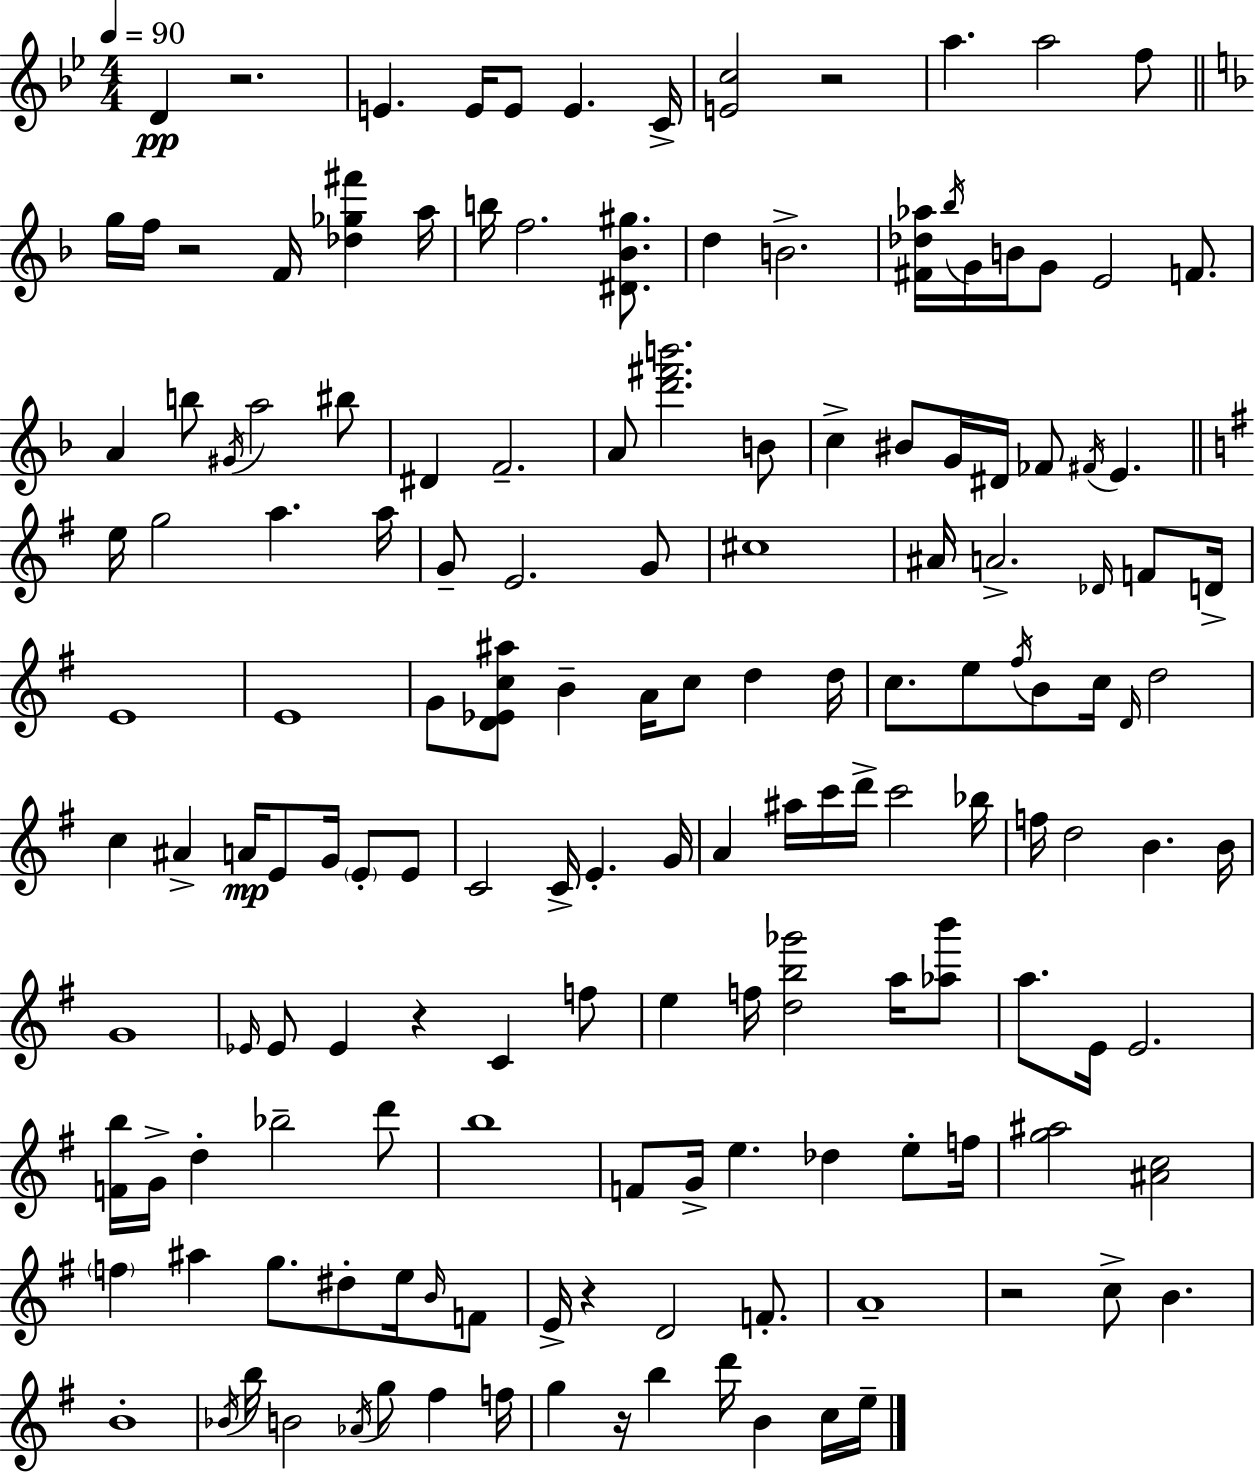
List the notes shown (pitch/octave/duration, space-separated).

D4/q R/h. E4/q. E4/s E4/e E4/q. C4/s [E4,C5]/h R/h A5/q. A5/h F5/e G5/s F5/s R/h F4/s [Db5,Gb5,F#6]/q A5/s B5/s F5/h. [D#4,Bb4,G#5]/e. D5/q B4/h. [F#4,Db5,Ab5]/s {Bb5/s} G4/s B4/s G4/e E4/h F4/e. A4/q B5/e {G#4/s} A5/h B#5/e D#4/q F4/h. A4/e [D6,F#6,B6]/h. B4/e C5/q B#4/e G4/s D#4/s Fb4/e {F#4/s} E4/q. E5/s G5/h A5/q. A5/s G4/e E4/h. G4/e C#5/w A#4/s A4/h. {Db4/s} F4/e D4/s E4/w E4/w G4/e [D4,Eb4,C5,A#5]/e B4/q A4/s C5/e D5/q D5/s C5/e. E5/e {F#5/s} B4/e C5/s {D4/s} D5/h C5/q A#4/q A4/s E4/e G4/s E4/e E4/e C4/h C4/s E4/q. G4/s A4/q A#5/s C6/s D6/s C6/h Bb5/s F5/s D5/h B4/q. B4/s G4/w {Eb4/s} Eb4/e Eb4/q R/q C4/q F5/e E5/q F5/s [D5,B5,Gb6]/h A5/s [Ab5,B6]/e A5/e. E4/s E4/h. [F4,B5]/s G4/s D5/q Bb5/h D6/e B5/w F4/e G4/s E5/q. Db5/q E5/e F5/s [G5,A#5]/h [A#4,C5]/h F5/q A#5/q G5/e. D#5/e E5/s {B4/s} F4/e E4/s R/q D4/h F4/e. A4/w R/h C5/e B4/q. B4/w {Bb4/s} B5/s B4/h {Ab4/s} G5/e F#5/q F5/s G5/q R/s B5/q D6/s B4/q C5/s E5/s